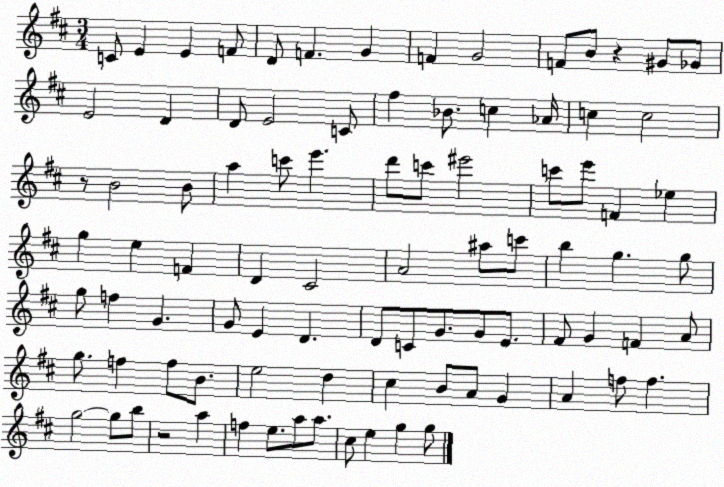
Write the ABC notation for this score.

X:1
T:
M:3/4
L:1/8
K:D
=C E2 E2 =F | D =F3 G2 | =F2 G4 | =F B z2 ^G _G |
E4 D2 | D E4 =C | f2 _B3/2 =c2 _A/2 | =c2 =c4 |
z B4 B | a2 =c' e'3 | d' =c' ^e'4 | =c' e' =F2 _e2 |
g2 e2 =F2 | D2 C4 | A4 ^a =c' | b2 g3 g |
g =f2 G3 | G E2 D3 | D =C G3/2 G E3/2 | F G2 =F2 A |
g3/2 =f2 =f B3/2 | e4 d2 | c2 B A G2 | A2 =f =f3 |
g4- g b | z4 a2 | =f2 e3/2 a a3/2 | c e2 g2 g |]